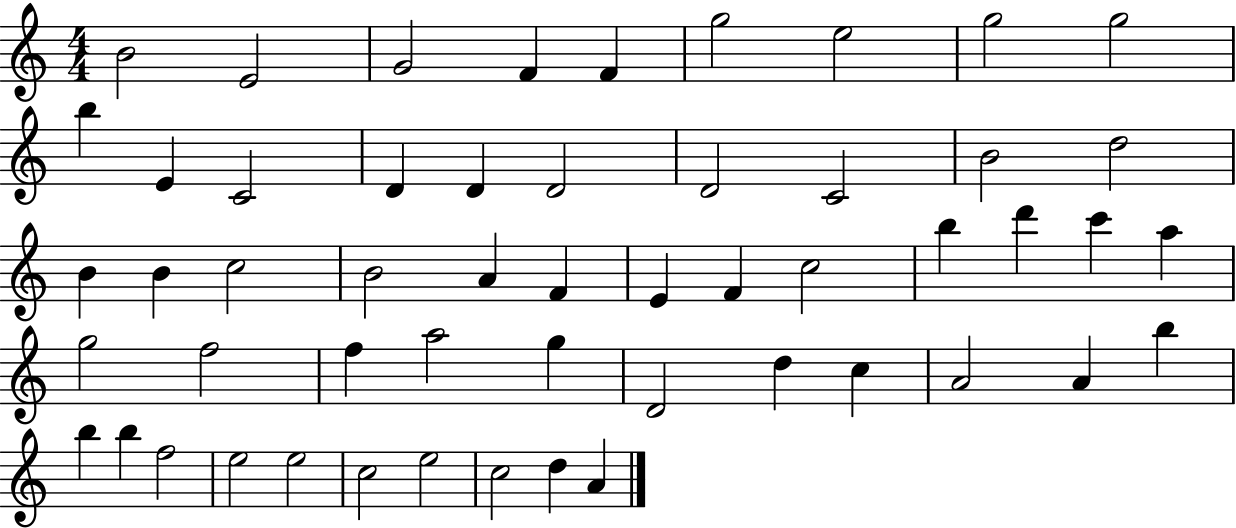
{
  \clef treble
  \numericTimeSignature
  \time 4/4
  \key c \major
  b'2 e'2 | g'2 f'4 f'4 | g''2 e''2 | g''2 g''2 | \break b''4 e'4 c'2 | d'4 d'4 d'2 | d'2 c'2 | b'2 d''2 | \break b'4 b'4 c''2 | b'2 a'4 f'4 | e'4 f'4 c''2 | b''4 d'''4 c'''4 a''4 | \break g''2 f''2 | f''4 a''2 g''4 | d'2 d''4 c''4 | a'2 a'4 b''4 | \break b''4 b''4 f''2 | e''2 e''2 | c''2 e''2 | c''2 d''4 a'4 | \break \bar "|."
}